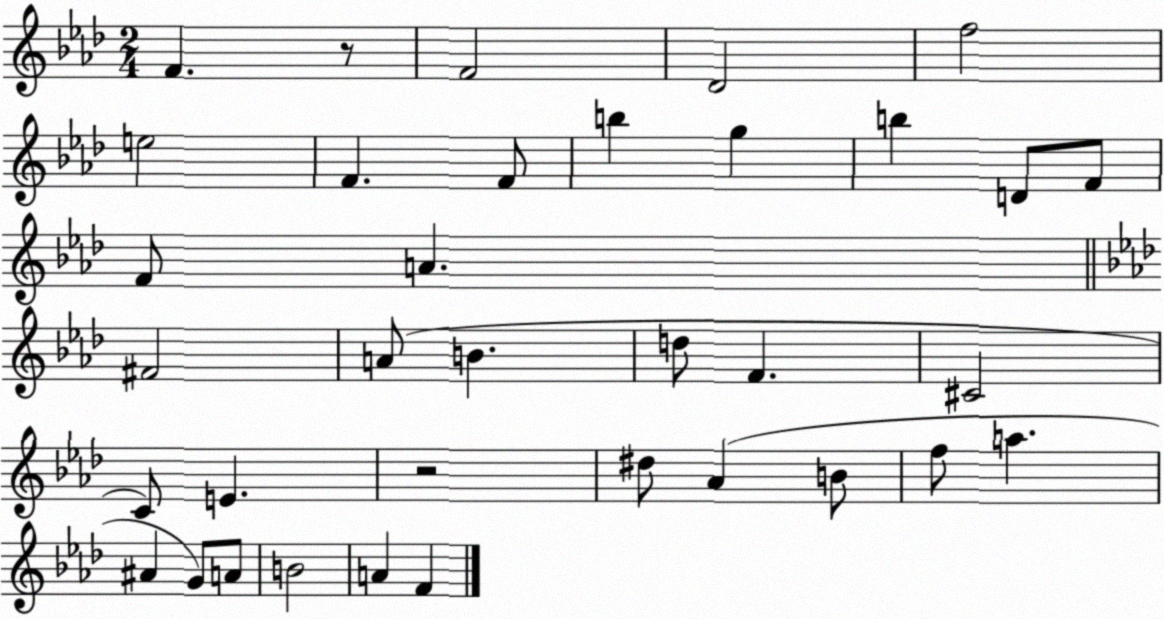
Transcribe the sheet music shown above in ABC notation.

X:1
T:
M:2/4
L:1/8
K:Ab
F3 z | F4 | D4 | f4 |
=e4 | F3 F | =b2 g2 | =b2 =D F |
F =A3 ||
K:Ab
^F4 | (=A =B3 | =d F3 | ^C4 |
C) =E3 | z4 | ^d (A2 =B | f =a3 |
^A2 G) =A | =B4 | =A2 F2 |]